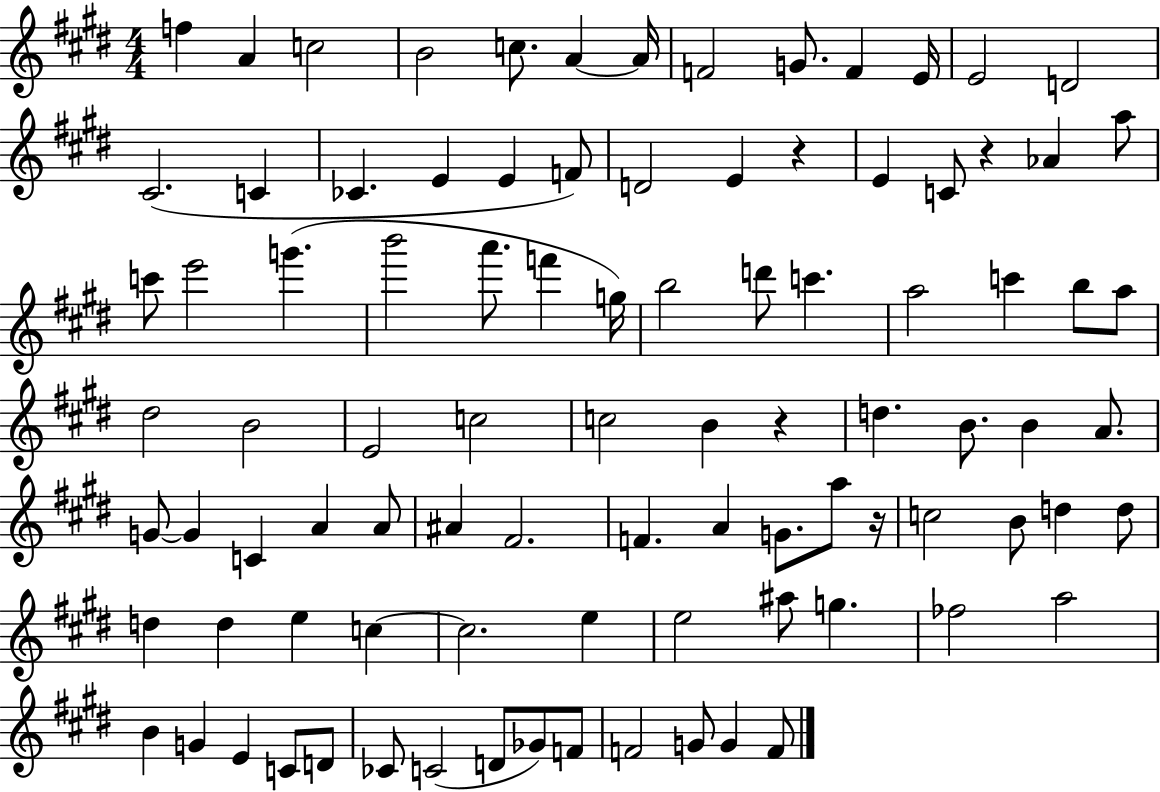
X:1
T:
M:4/4
L:1/8
K:E
=f2 A2 =c4 | B4 =c3/2 A2- A/2 | =F4 =G3/2 =F2 E/2 | E4 =D4 |
(C6 =C2 | _C3 E2 E2 =F) | =D4 E2 z2 | E2 =C z2 _A2 =a |
=c' e'4 (=g'3 | b'4 a'3/2 =f'2 =g/2) | b4 =d' =c'3 | a4 =c'2 b a |
d4 B4 | E4 =c4 | =c4 B2 z2 | =d3 B3/2 B2 A3/2 |
=G- =G2 =C2 A2 A | ^A2 F6 | =F3 A2 =G3/2 a z/2 | =c4 B =d2 =d |
=d2 =d2 e2 =c2- | =c6 e2 | e4 ^a =g3 | _f4 a4 |
B2 =G2 E2 =C =D | _C (=C4 =D _G) =F | =F4 =G =G2 =F |]